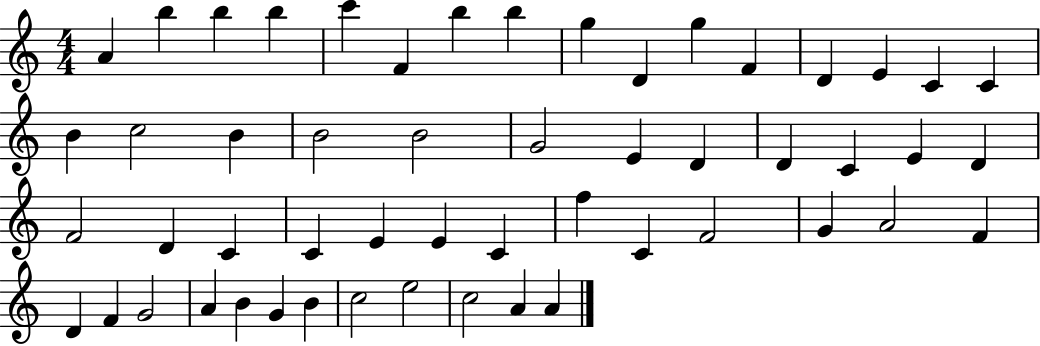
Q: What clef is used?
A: treble